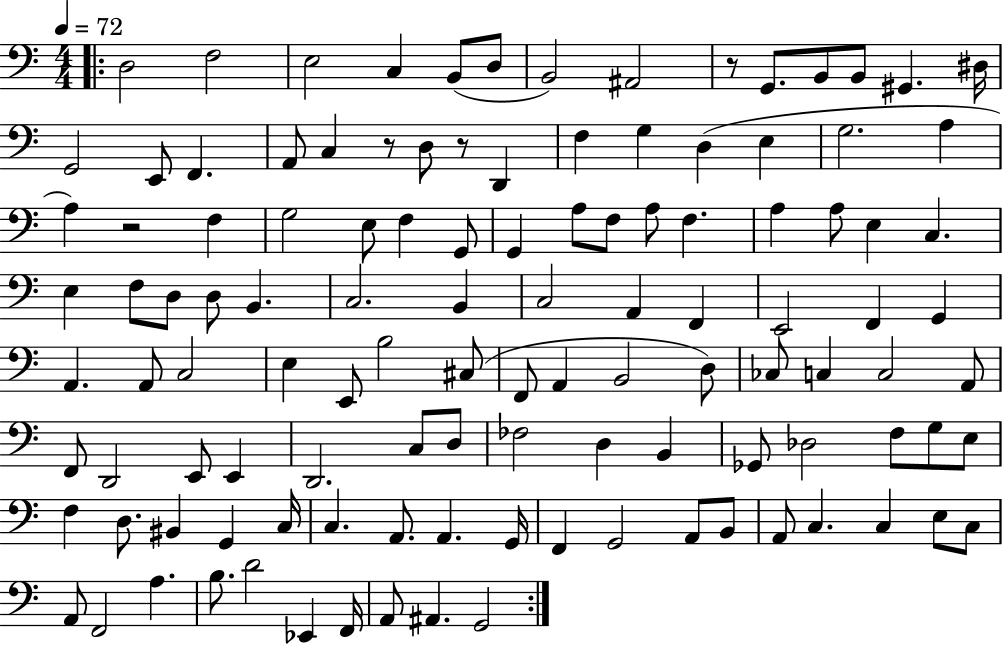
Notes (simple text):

D3/h F3/h E3/h C3/q B2/e D3/e B2/h A#2/h R/e G2/e. B2/e B2/e G#2/q. D#3/s G2/h E2/e F2/q. A2/e C3/q R/e D3/e R/e D2/q F3/q G3/q D3/q E3/q G3/h. A3/q A3/q R/h F3/q G3/h E3/e F3/q G2/e G2/q A3/e F3/e A3/e F3/q. A3/q A3/e E3/q C3/q. E3/q F3/e D3/e D3/e B2/q. C3/h. B2/q C3/h A2/q F2/q E2/h F2/q G2/q A2/q. A2/e C3/h E3/q E2/e B3/h C#3/e F2/e A2/q B2/h D3/e Cb3/e C3/q C3/h A2/e F2/e D2/h E2/e E2/q D2/h. C3/e D3/e Fb3/h D3/q B2/q Gb2/e Db3/h F3/e G3/e E3/e F3/q D3/e. B#2/q G2/q C3/s C3/q. A2/e. A2/q. G2/s F2/q G2/h A2/e B2/e A2/e C3/q. C3/q E3/e C3/e A2/e F2/h A3/q. B3/e. D4/h Eb2/q F2/s A2/e A#2/q. G2/h